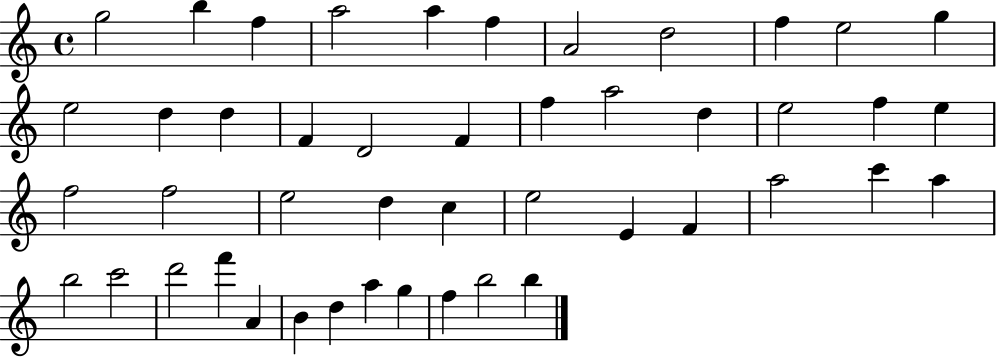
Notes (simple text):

G5/h B5/q F5/q A5/h A5/q F5/q A4/h D5/h F5/q E5/h G5/q E5/h D5/q D5/q F4/q D4/h F4/q F5/q A5/h D5/q E5/h F5/q E5/q F5/h F5/h E5/h D5/q C5/q E5/h E4/q F4/q A5/h C6/q A5/q B5/h C6/h D6/h F6/q A4/q B4/q D5/q A5/q G5/q F5/q B5/h B5/q